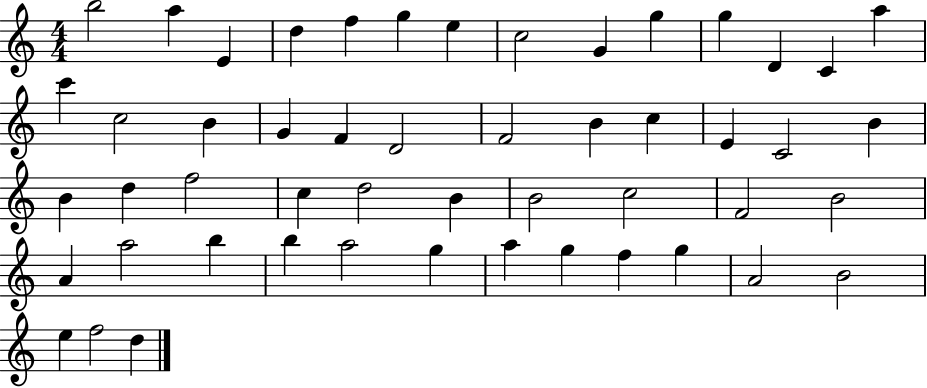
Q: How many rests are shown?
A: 0